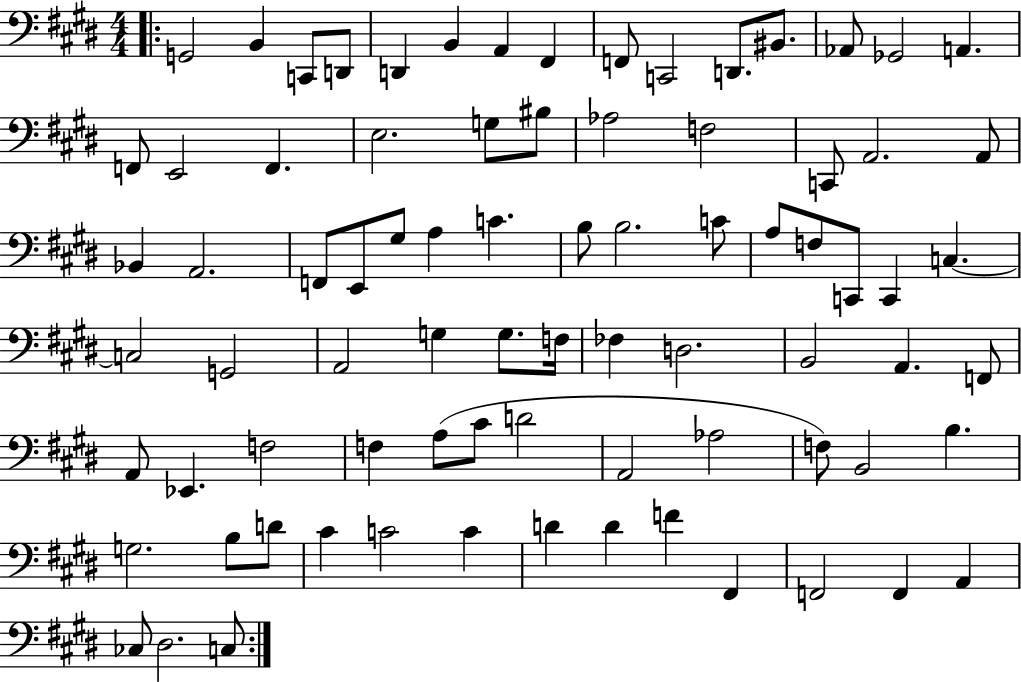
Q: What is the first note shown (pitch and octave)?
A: G2